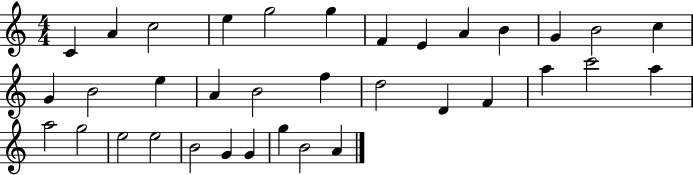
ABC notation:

X:1
T:
M:4/4
L:1/8
K:C
C2 A2 c4 | e2 g4 g2 | F2 E2 A2 B2 | G2 B4 c2 |
G2 B4 e2 | A2 B4 f2 | d4 D2 F2 | a2 c'4 a2 |
a4 g4 | e4 e4 | B4 G2 G2 | g2 B4 A2 |]